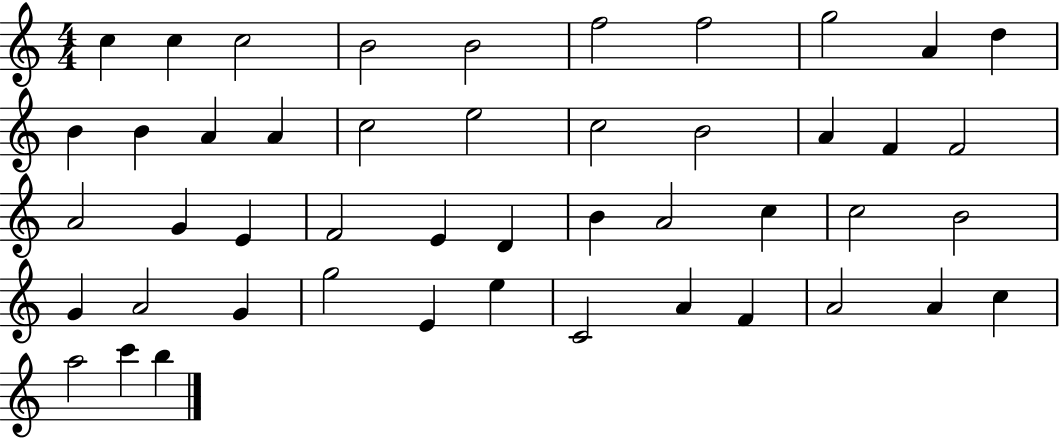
{
  \clef treble
  \numericTimeSignature
  \time 4/4
  \key c \major
  c''4 c''4 c''2 | b'2 b'2 | f''2 f''2 | g''2 a'4 d''4 | \break b'4 b'4 a'4 a'4 | c''2 e''2 | c''2 b'2 | a'4 f'4 f'2 | \break a'2 g'4 e'4 | f'2 e'4 d'4 | b'4 a'2 c''4 | c''2 b'2 | \break g'4 a'2 g'4 | g''2 e'4 e''4 | c'2 a'4 f'4 | a'2 a'4 c''4 | \break a''2 c'''4 b''4 | \bar "|."
}